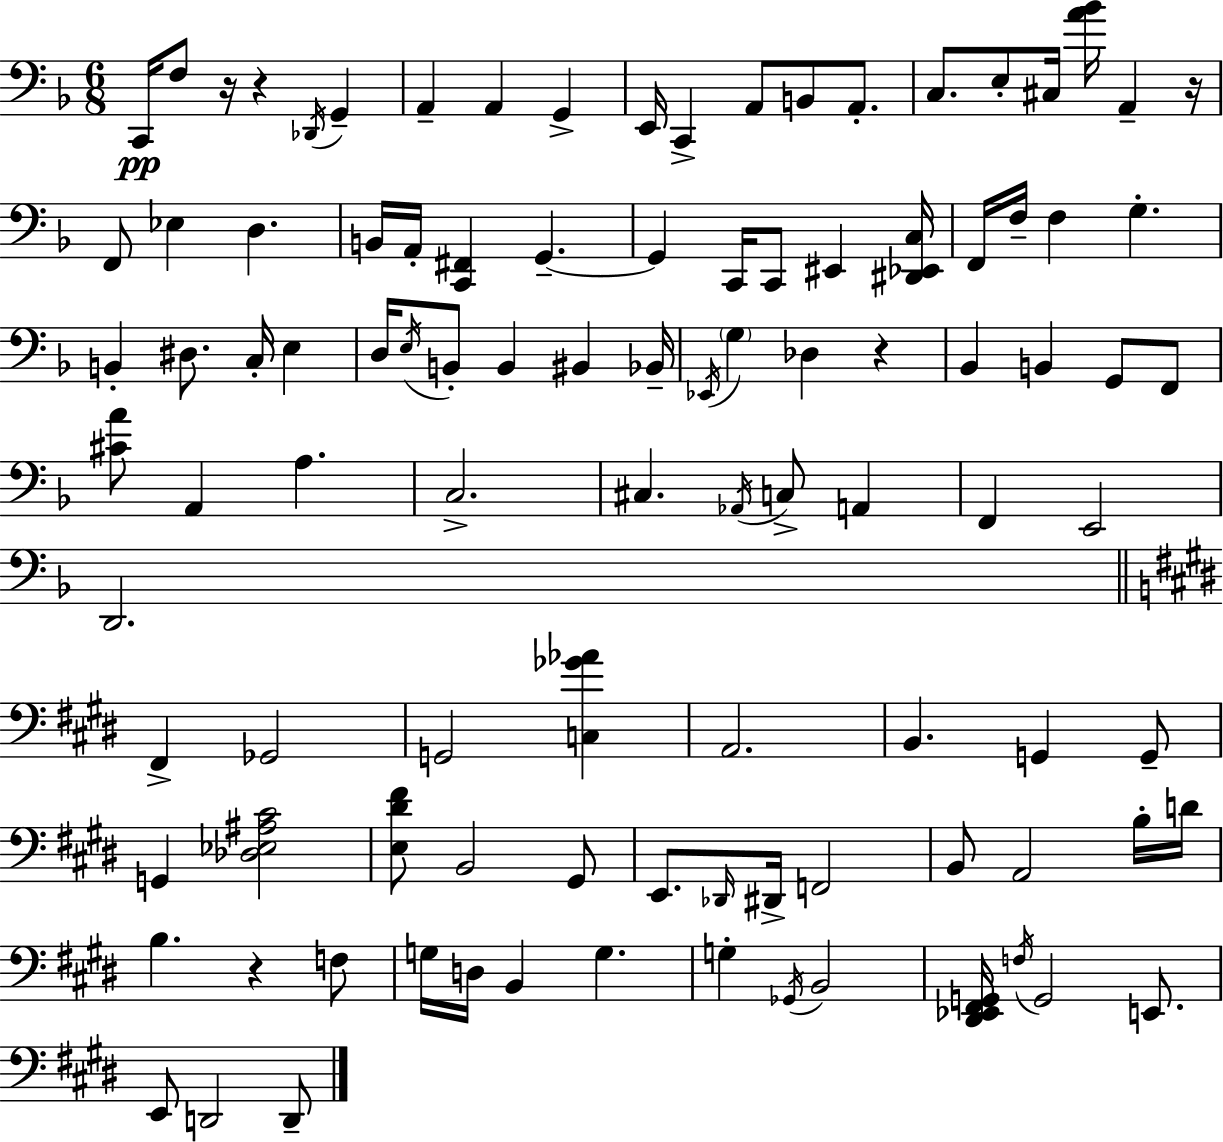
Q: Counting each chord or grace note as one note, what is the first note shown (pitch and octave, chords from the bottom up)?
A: C2